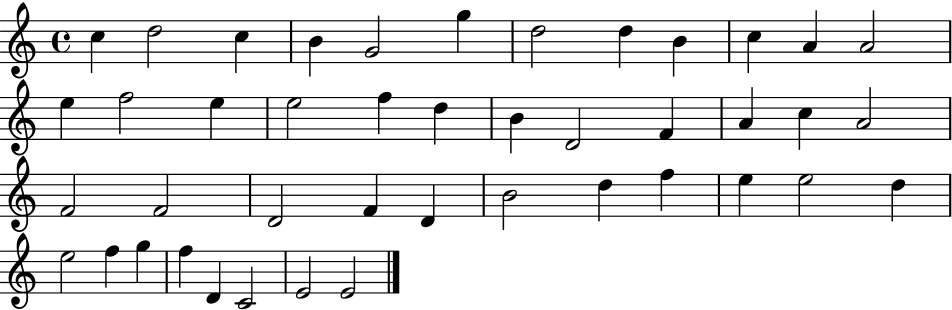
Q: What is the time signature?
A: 4/4